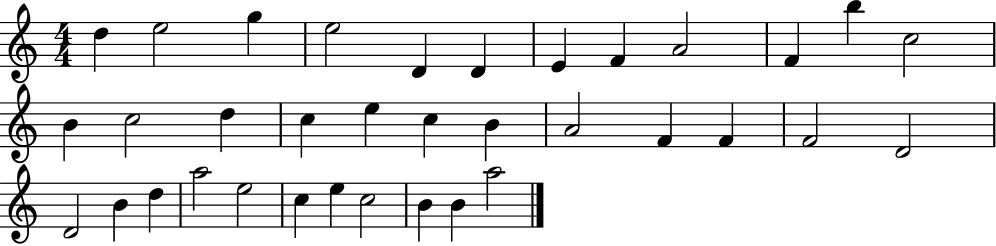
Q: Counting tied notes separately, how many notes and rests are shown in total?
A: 35